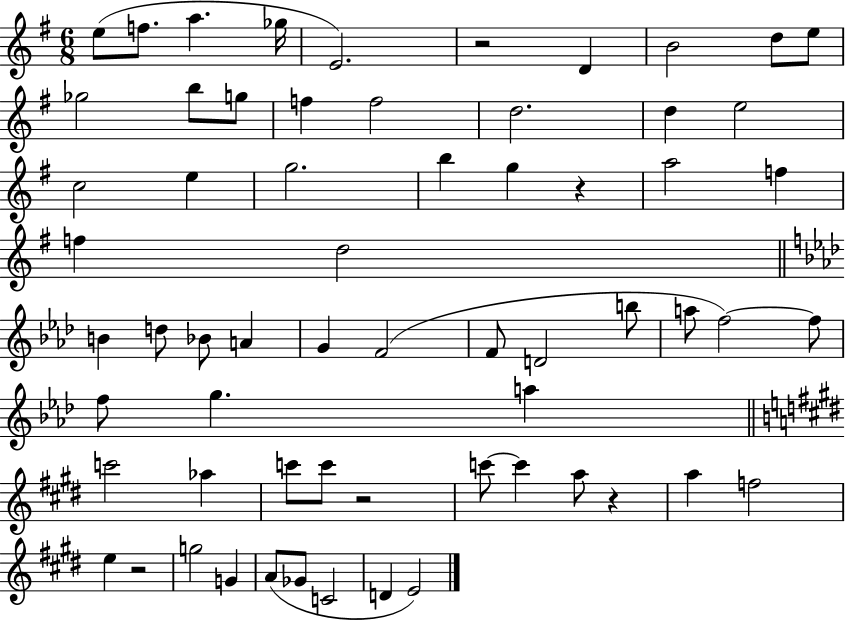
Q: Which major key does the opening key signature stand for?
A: G major